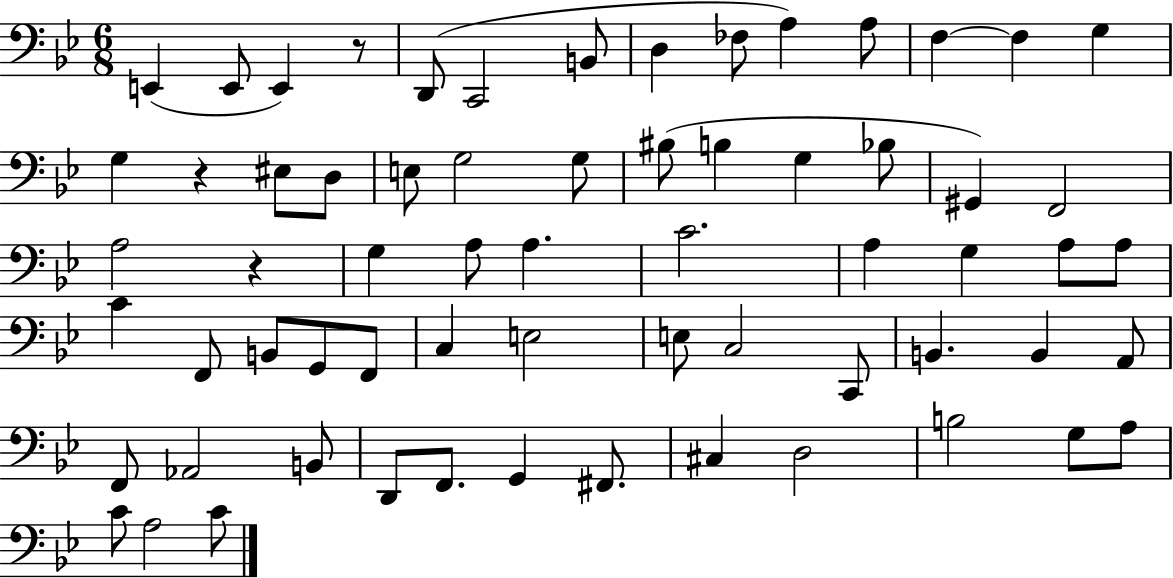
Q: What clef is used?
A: bass